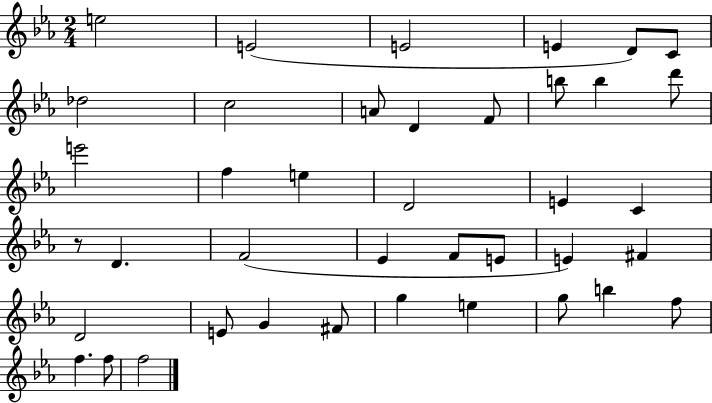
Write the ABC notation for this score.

X:1
T:
M:2/4
L:1/8
K:Eb
=e4 | (=E4 | =E4 | =E2 D) C |
_d4 | c4 | =A D2 F | =b =b2 d' |
=e'4 | f2 =e2 | D4 | =E2 C2 |
z D3 | (F4 | E2 F =E | =E2) ^F2 |
D4 | =E G2 ^F | g2 =e2 | g =b2 f |
f3 f | f4 |]